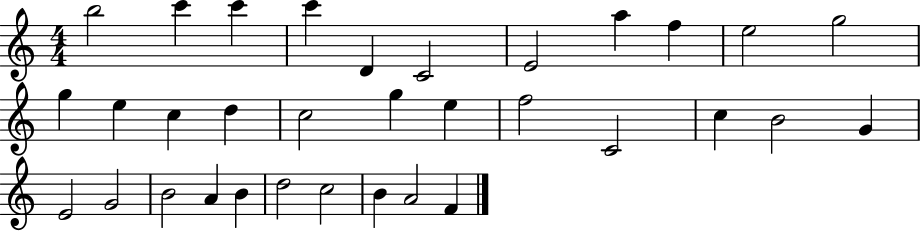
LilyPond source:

{
  \clef treble
  \numericTimeSignature
  \time 4/4
  \key c \major
  b''2 c'''4 c'''4 | c'''4 d'4 c'2 | e'2 a''4 f''4 | e''2 g''2 | \break g''4 e''4 c''4 d''4 | c''2 g''4 e''4 | f''2 c'2 | c''4 b'2 g'4 | \break e'2 g'2 | b'2 a'4 b'4 | d''2 c''2 | b'4 a'2 f'4 | \break \bar "|."
}